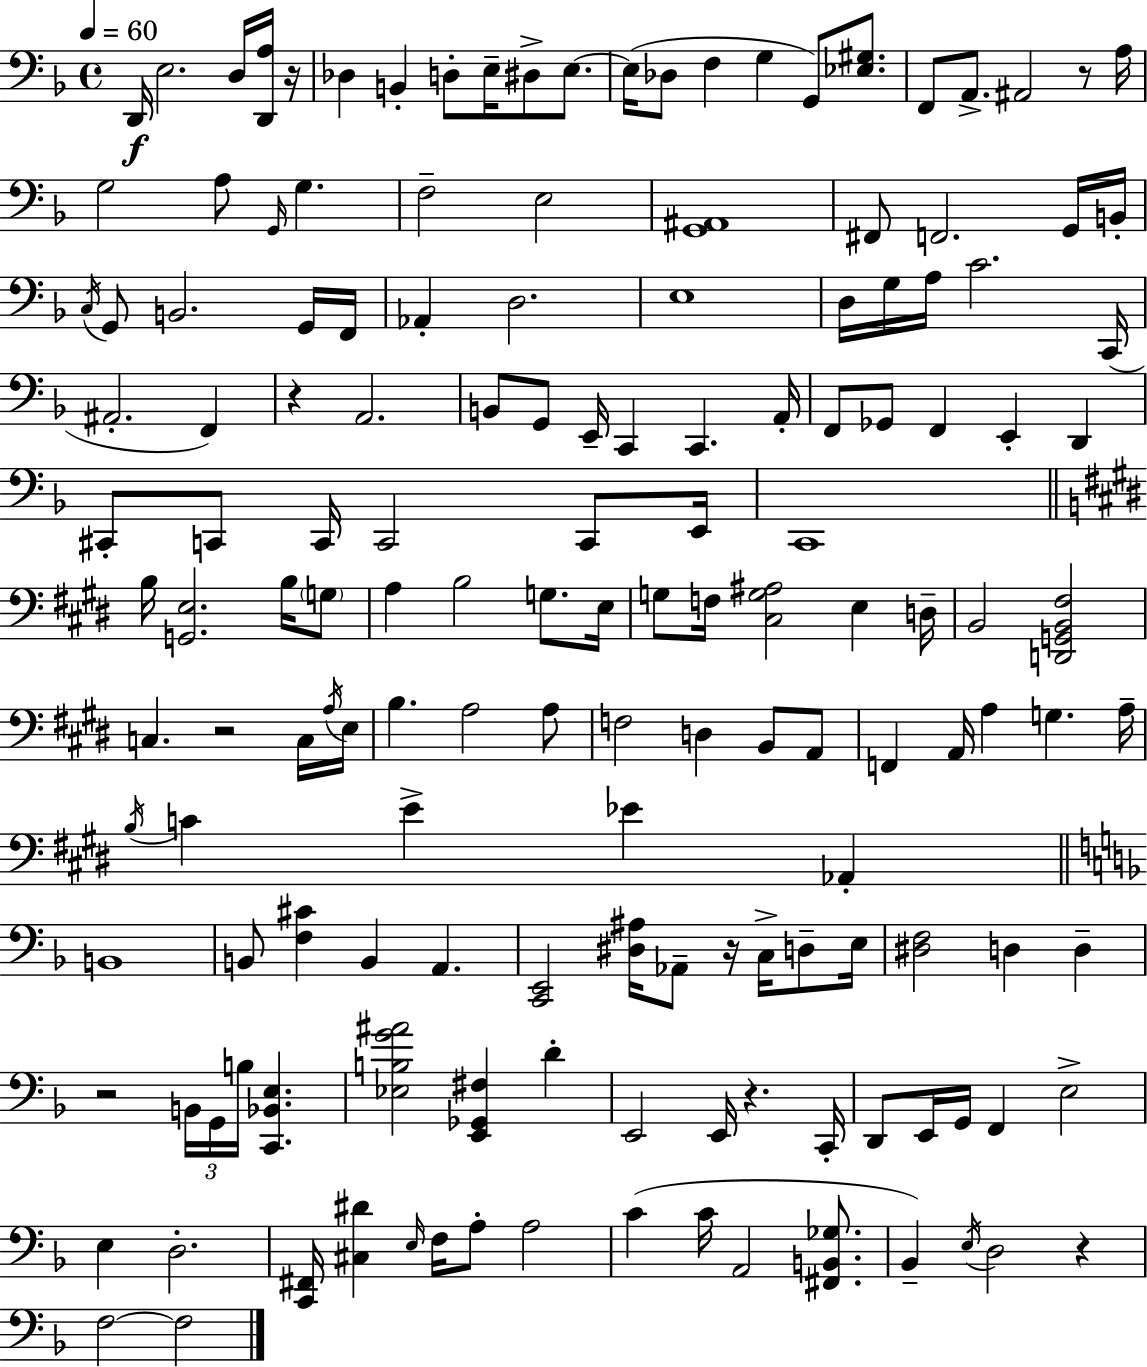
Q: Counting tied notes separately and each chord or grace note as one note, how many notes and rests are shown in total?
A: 155